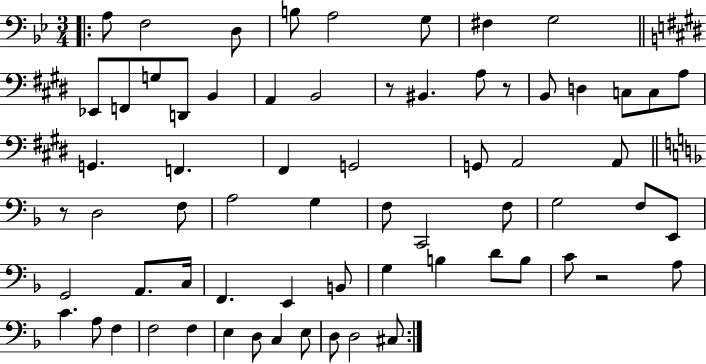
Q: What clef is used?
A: bass